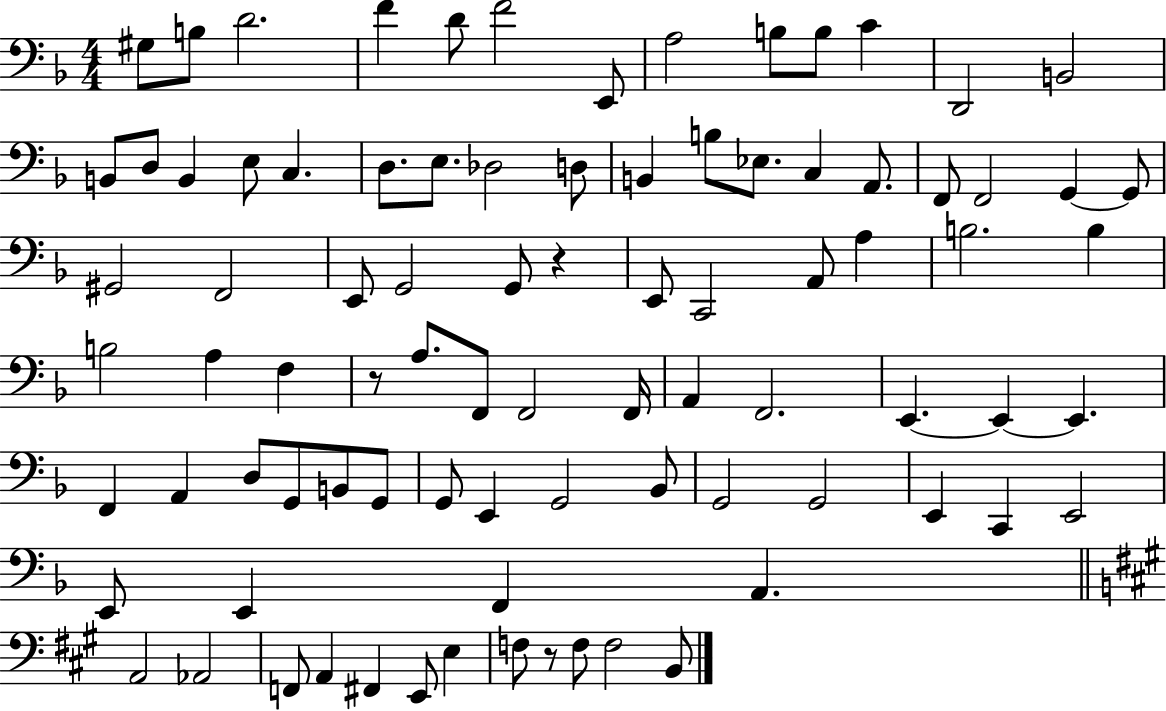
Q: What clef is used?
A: bass